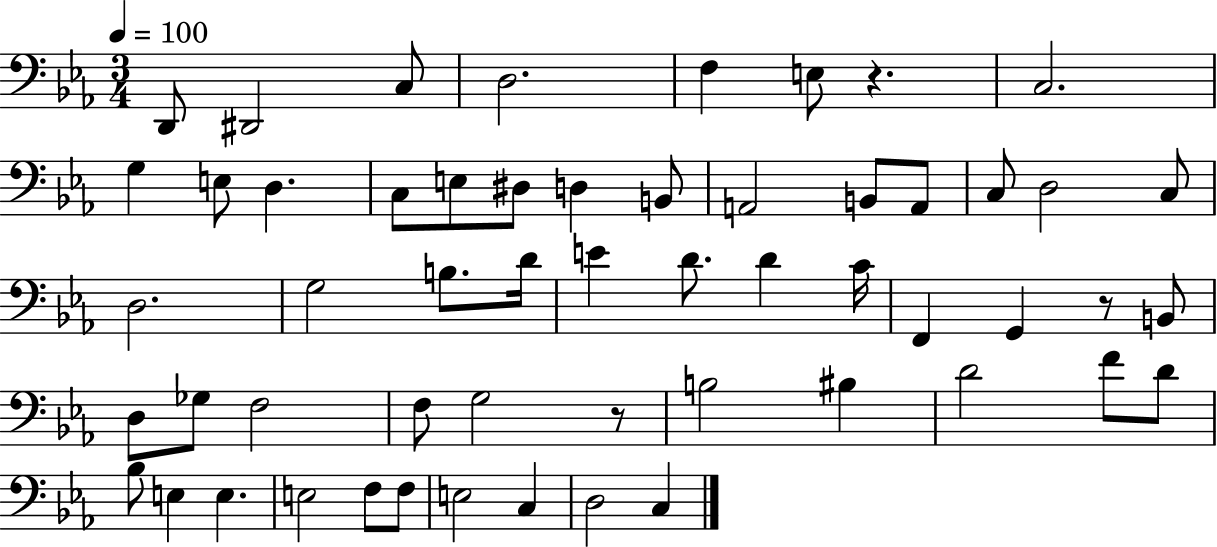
{
  \clef bass
  \numericTimeSignature
  \time 3/4
  \key ees \major
  \tempo 4 = 100
  d,8 dis,2 c8 | d2. | f4 e8 r4. | c2. | \break g4 e8 d4. | c8 e8 dis8 d4 b,8 | a,2 b,8 a,8 | c8 d2 c8 | \break d2. | g2 b8. d'16 | e'4 d'8. d'4 c'16 | f,4 g,4 r8 b,8 | \break d8 ges8 f2 | f8 g2 r8 | b2 bis4 | d'2 f'8 d'8 | \break bes8 e4 e4. | e2 f8 f8 | e2 c4 | d2 c4 | \break \bar "|."
}